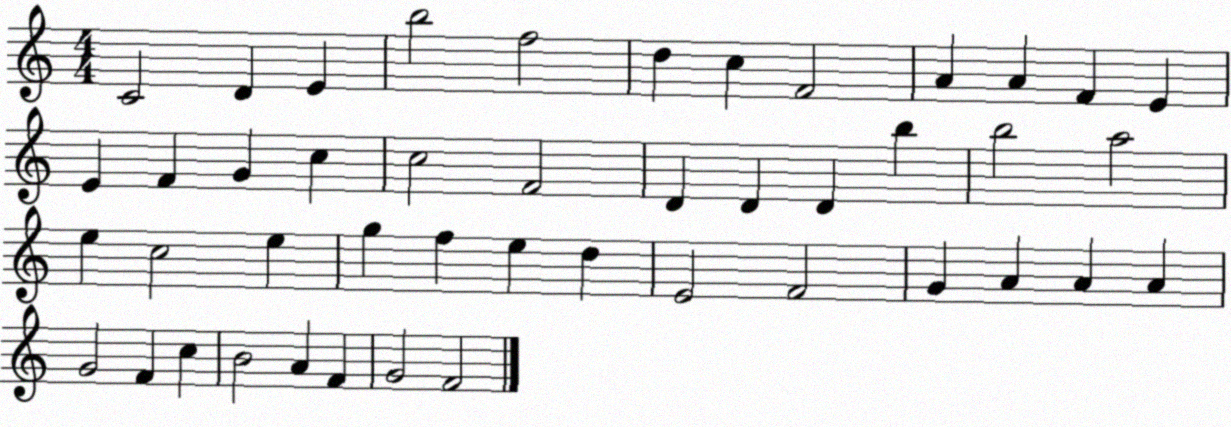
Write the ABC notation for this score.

X:1
T:
M:4/4
L:1/8
K:C
C4 D2 E2 | b4 f4 | d2 c2 F4 | A2 A2 F2 E2 |
E2 F2 G2 c2 | c4 F4 | D2 D2 D2 b2 | b4 a4 |
e2 c4 e2 | g2 f2 e2 d2 | E4 F4 | G2 A2 A2 A2 |
G4 F2 c2 | B4 A2 F2 | G4 F4 |]